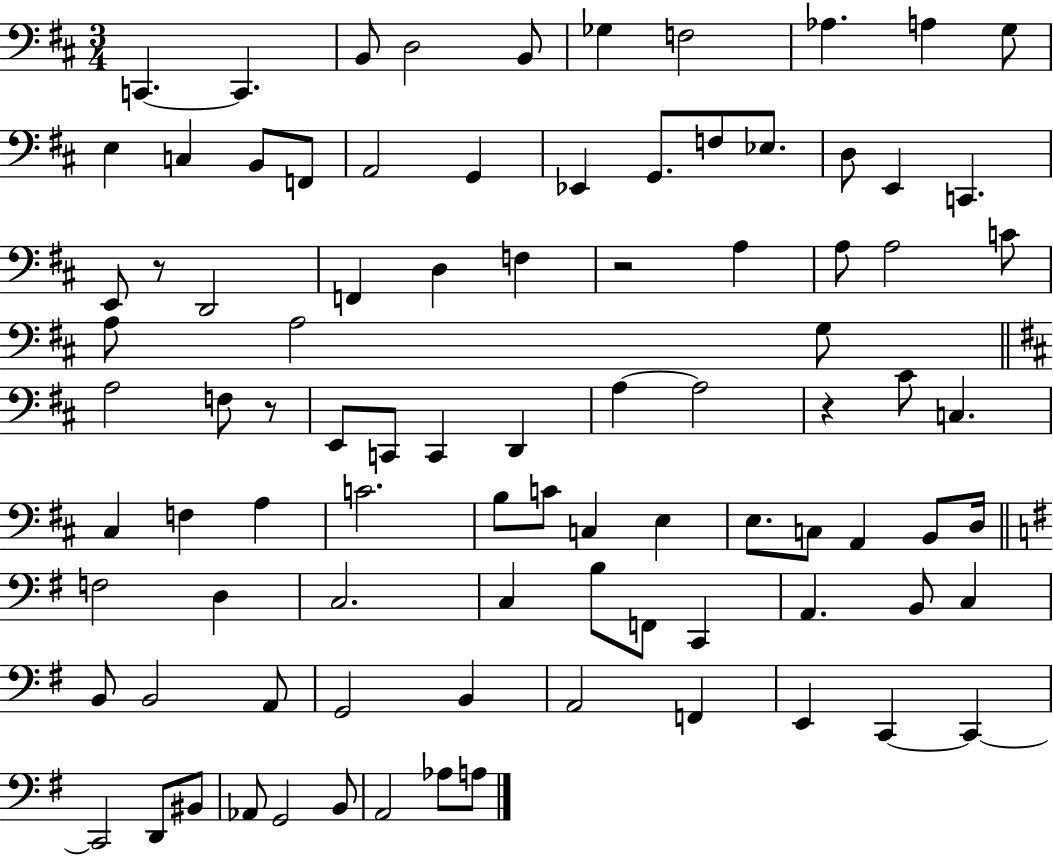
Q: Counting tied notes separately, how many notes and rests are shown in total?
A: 91